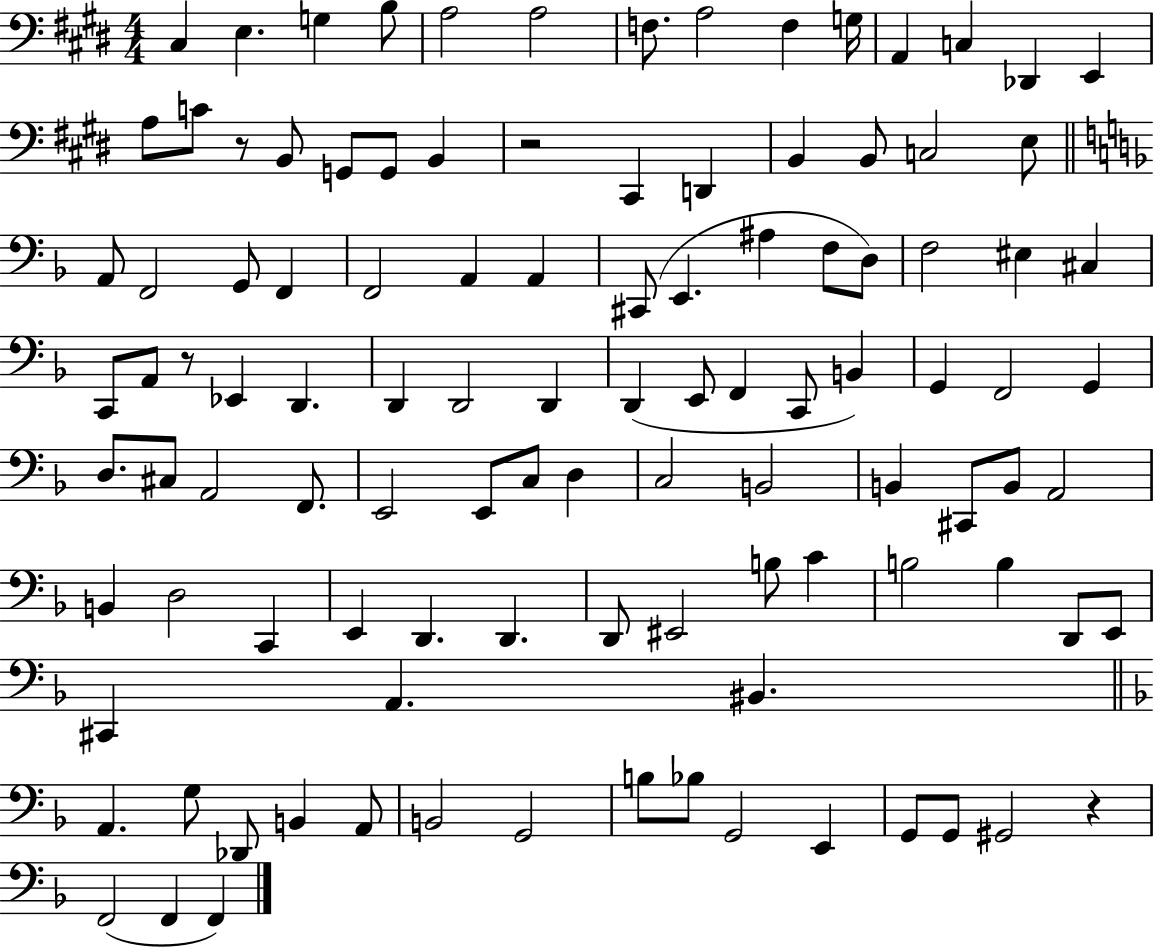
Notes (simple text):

C#3/q E3/q. G3/q B3/e A3/h A3/h F3/e. A3/h F3/q G3/s A2/q C3/q Db2/q E2/q A3/e C4/e R/e B2/e G2/e G2/e B2/q R/h C#2/q D2/q B2/q B2/e C3/h E3/e A2/e F2/h G2/e F2/q F2/h A2/q A2/q C#2/e E2/q. A#3/q F3/e D3/e F3/h E#3/q C#3/q C2/e A2/e R/e Eb2/q D2/q. D2/q D2/h D2/q D2/q E2/e F2/q C2/e B2/q G2/q F2/h G2/q D3/e. C#3/e A2/h F2/e. E2/h E2/e C3/e D3/q C3/h B2/h B2/q C#2/e B2/e A2/h B2/q D3/h C2/q E2/q D2/q. D2/q. D2/e E#2/h B3/e C4/q B3/h B3/q D2/e E2/e C#2/q A2/q. B#2/q. A2/q. G3/e Db2/e B2/q A2/e B2/h G2/h B3/e Bb3/e G2/h E2/q G2/e G2/e G#2/h R/q F2/h F2/q F2/q